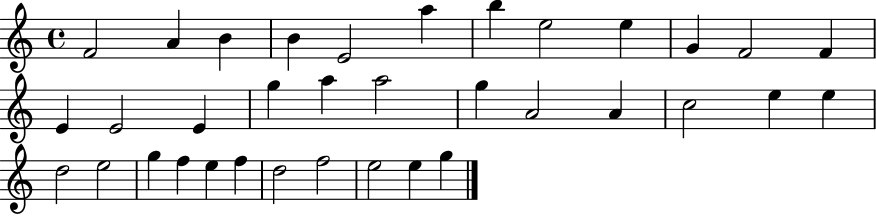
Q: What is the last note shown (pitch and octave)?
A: G5